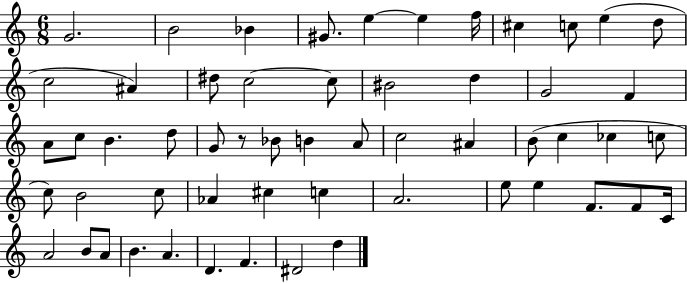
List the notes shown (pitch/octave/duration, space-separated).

G4/h. B4/h Bb4/q G#4/e. E5/q E5/q F5/s C#5/q C5/e E5/q D5/e C5/h A#4/q D#5/e C5/h C5/e B#4/h D5/q G4/h F4/q A4/e C5/e B4/q. D5/e G4/e R/e Bb4/e B4/q A4/e C5/h A#4/q B4/e C5/q Cb5/q C5/e C5/e B4/h C5/e Ab4/q C#5/q C5/q A4/h. E5/e E5/q F4/e. F4/e C4/s A4/h B4/e A4/e B4/q. A4/q. D4/q. F4/q. D#4/h D5/q